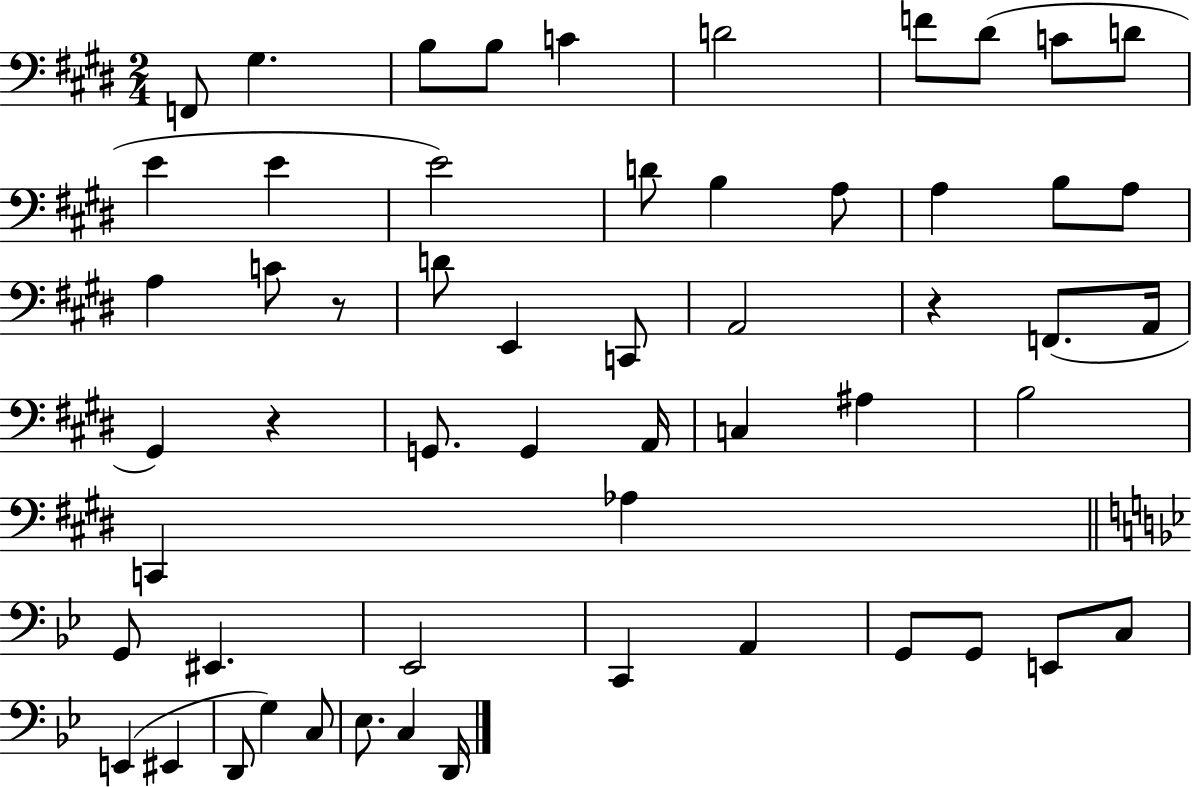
X:1
T:
M:2/4
L:1/8
K:E clef=bass
=F,, G,3 | B, B, =C2 | =D4 | =F (D =C =D |
E2 E2 | E4) | =D B,2 A, | A,2 B, A, |
A,2 =C z | =D E,,2 =C,, | A,,4 | z2 (=F,,3/2 A,,/2 |
G,,2) z2 | =G,,3/2 =G,,2 A,,/2 | =C,2 ^A,2 | B,4 |
=C,,2 _A,2 ||
K:Gm clef=bass
G,, ^E,,3 | E,,4 | C,,2 A,,2 | G,, G,, =E,, C, |
(=E,,2 ^E,,2 | D,, G,2) C, | E,3/2 C,2 D,,/2 |]